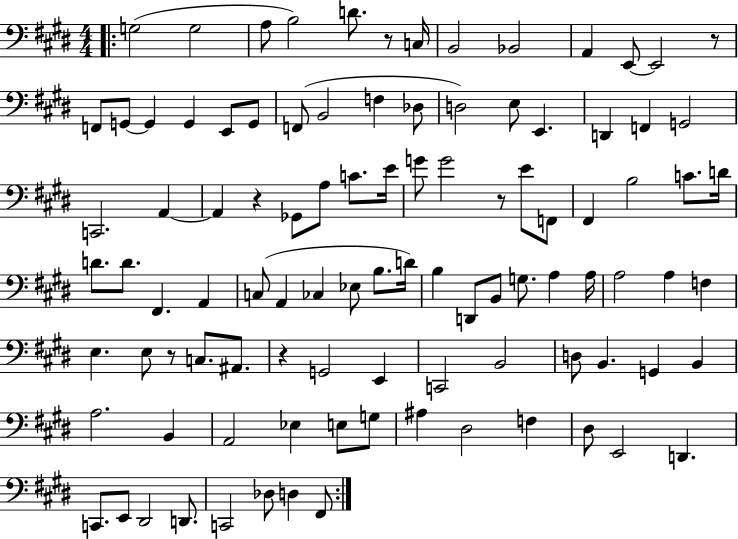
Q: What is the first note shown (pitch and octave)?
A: G3